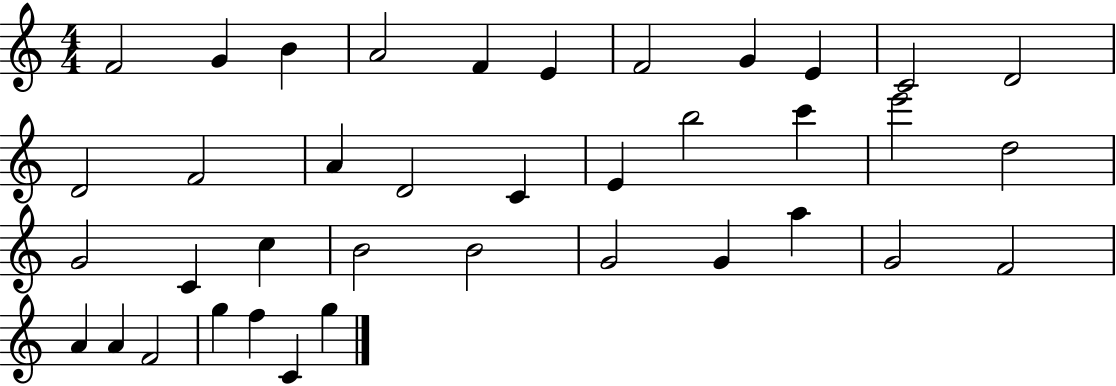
X:1
T:
M:4/4
L:1/8
K:C
F4 G2 B2 | A4 F2 E2 | F4 G2 E2 | C4 D4 |
D4 F4 | A2 D4 C2 | E2 b4 c'2 | e'4 d4 |
G4 C2 c2 | B4 B4 | G4 G2 a2 | G4 F4 |
A2 A2 F4 | g2 f2 C2 g2 |]